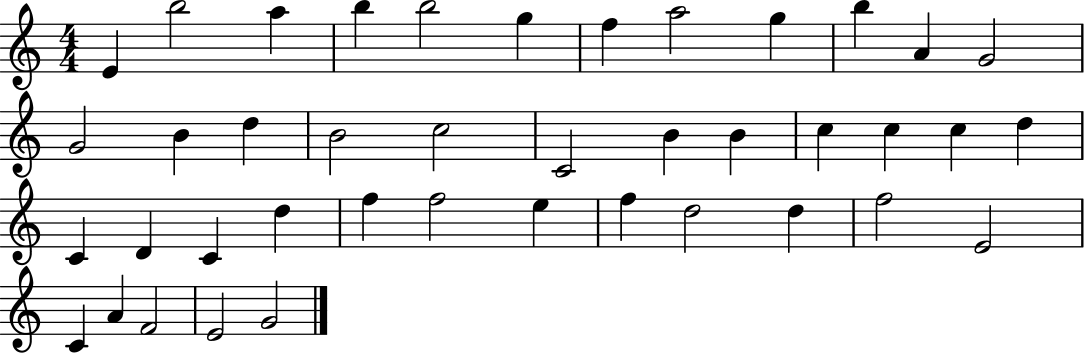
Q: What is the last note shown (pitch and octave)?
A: G4